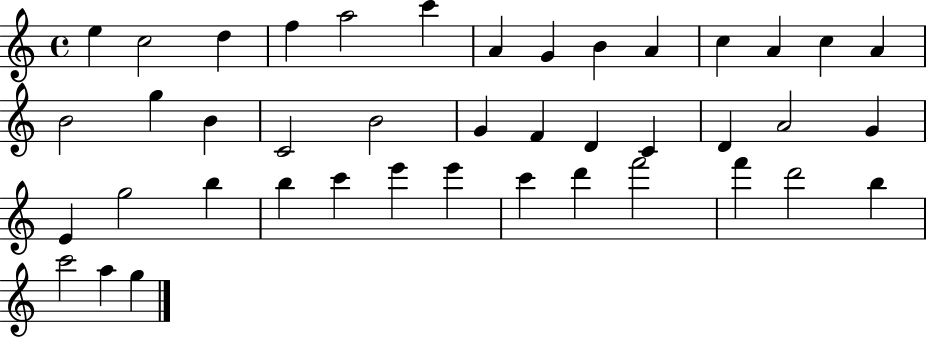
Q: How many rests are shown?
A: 0